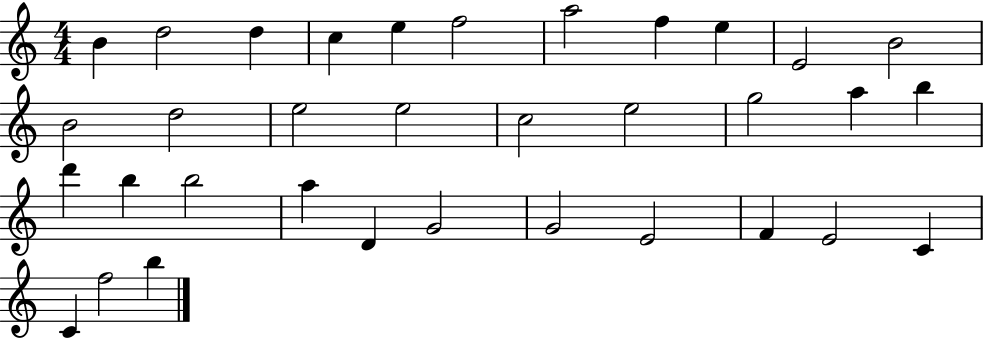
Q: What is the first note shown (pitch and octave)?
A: B4